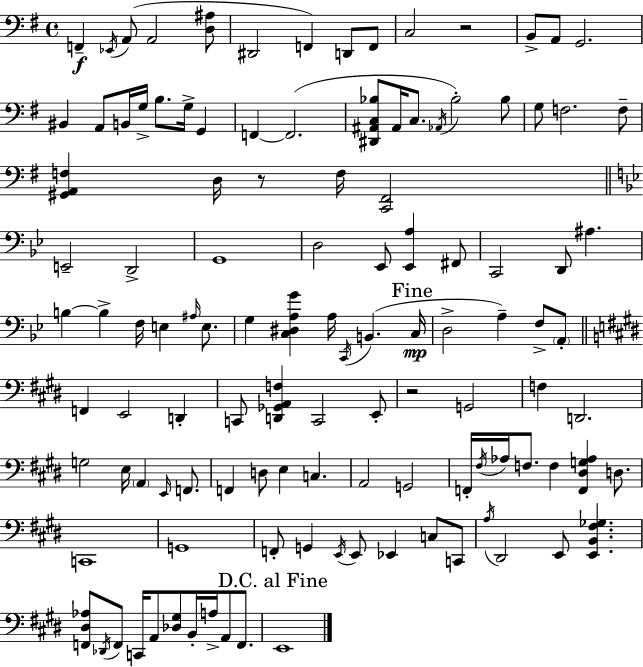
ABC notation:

X:1
T:
M:C
L:1/8
K:Em clef=bass
!f!!tenuto!=F,,2 {/_E,,/2} (A,, A,,4 [D,^A,] | ^D,,4 =F,,2) =D,, =F,, | C,4 z4 | !accent!B,, A,, G,,6 |
^B,,2 A,, =B,,/2 !accent!G,/2 =B,3/2 !accent!G,/2 G,,2 | =F,,2- (=F,,6 | [^D,,^A,,C,_B,] ^A,,/2 C,3/2 {/_A,,/2} ._B,4) _B, | G, =F,6 !tenuto!=F, |
[^G,,A,,=F,]2 D,/2 z =F,/2 [C,,^F,,]4 ||
K:Bb clef=bass
!tenuto!=E,,4 !accent!D,,4 | G,,8 | D,4 E,, [E,,A,]2 ^F,, | C,,4 D,, ^A,3 |
=B,2- !accent!=B,2 F,/2 =E,2 {^A,/2} =E,3/2 | G,2 [C,^D,A,G]2 A,/2 {/C,,/2} (=B,,3 !mp!C,/2 "^Fine"| !accent!D,4 !tenuto!A,2) !accent!F, .A,, ||
K:E clef=bass
=F,,2 E,,4 .=D,,2 | =C,, [=D,,_G,,A,,=F,]2 =C,,4 .E,, | z4 =G,,4 | =F,2 =D,,6 |
=G,4 E,/2 A,,2 {E,,/2} =F,,3/2 | =F,,2 =D, E,2 =C,3 | A,,4 =G,,4 | .=F,,/2 {/^F,/2} _A,/2 =F,3/2 =F,2 [=F,,D,=G,_A,]2 =D,3/2 |
=C,,8 | =G,,8 | .=F,, =G,,2 {/E,,/2} E,, _E,,2 =C, =C,, | {/A,/2} D,,4 E,, [E,,B,,F,_G,]3 |
[=F,,D,_A,] {/_D,,/2} =F,, =C,,/2 =A,, [_D,G,] .B,,/2 !accent!=A,/2 =A,, =F,,3/2 | E,,8 "^D.C. al Fine"|]